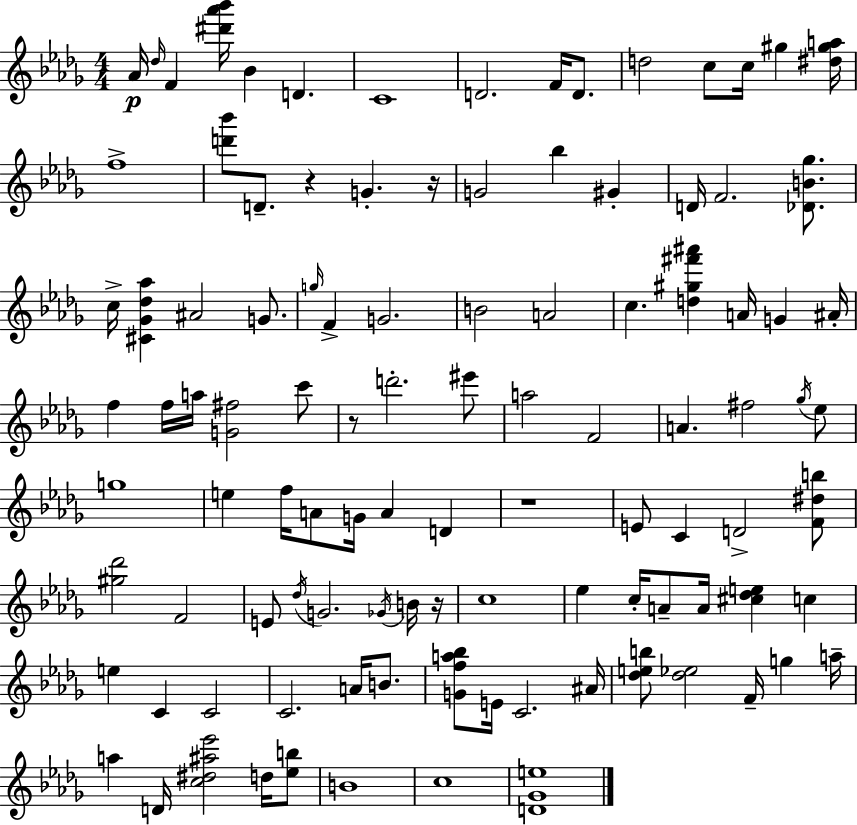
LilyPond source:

{
  \clef treble
  \numericTimeSignature
  \time 4/4
  \key bes \minor
  aes'16\p \grace { des''16 } f'4 <dis''' aes''' bes'''>16 bes'4 d'4. | c'1 | d'2. f'16 d'8. | d''2 c''8 c''16 gis''4 <dis'' gis'' a''>16 | \break f''1-> | <d''' bes'''>8 d'8.-- r4 g'4.-. r16 | g'2 bes''4 gis'4-. | d'16 f'2. <des' b' ges''>8. | \break c''16-> <cis' ges' des'' aes''>4 ais'2 g'8. | \grace { g''16 } f'4-> g'2. | b'2 a'2 | c''4. <d'' gis'' fis''' ais'''>4 a'16 g'4 ais'16-. | \break f''4 f''16 a''16 <g' fis''>2 c'''8 | r8 d'''2.-. eis'''8 | a''2 f'2 | a'4. fis''2 \acciaccatura { ges''16 } ees''8 | \break g''1 | e''4 f''16 a'8 g'16 a'4 d'4 | r1 | e'8 c'4 d'2-> <f' dis'' b''>8 | \break <gis'' des'''>2 f'2 | e'8 \acciaccatura { des''16 } g'2. \acciaccatura { ges'16 } b'16 r16 | c''1 | ees''4 c''16-. a'8-- a'16 <cis'' des'' e''>4 c''4 | \break e''4 c'4 c'2 | c'2. a'16 b'8. | <g' f'' a'' bes''>8 e'16 c'2. ais'16 | <des'' e'' b''>8 <des'' ees''>2 f'16-- g''4 a''16-- | \break a''4 d'16 <c'' dis'' ais'' ees'''>2 d''16 <ees'' b''>8 | b'1 | c''1 | <d' ges' e''>1 | \break \bar "|."
}